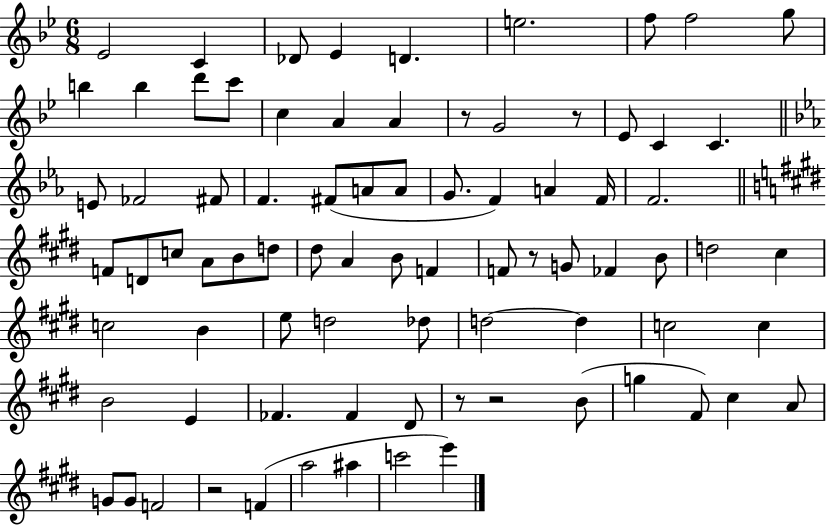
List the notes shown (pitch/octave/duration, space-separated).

Eb4/h C4/q Db4/e Eb4/q D4/q. E5/h. F5/e F5/h G5/e B5/q B5/q D6/e C6/e C5/q A4/q A4/q R/e G4/h R/e Eb4/e C4/q C4/q. E4/e Fb4/h F#4/e F4/q. F#4/e A4/e A4/e G4/e. F4/q A4/q F4/s F4/h. F4/e D4/e C5/e A4/e B4/e D5/e D#5/e A4/q B4/e F4/q F4/e R/e G4/e Fb4/q B4/e D5/h C#5/q C5/h B4/q E5/e D5/h Db5/e D5/h D5/q C5/h C5/q B4/h E4/q Fb4/q. Fb4/q D#4/e R/e R/h B4/e G5/q F#4/e C#5/q A4/e G4/e G4/e F4/h R/h F4/q A5/h A#5/q C6/h E6/q